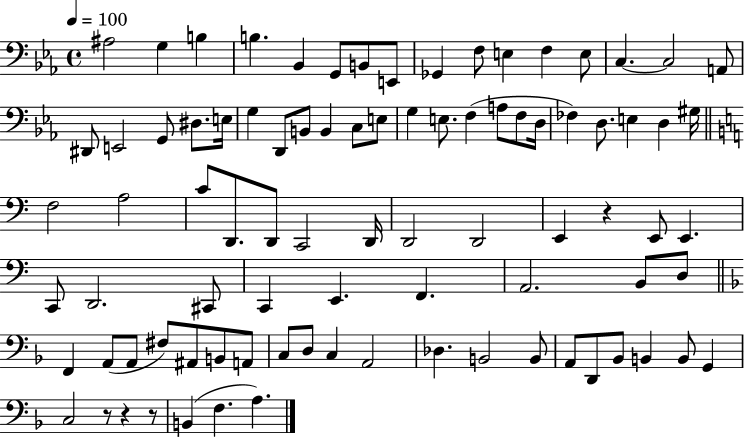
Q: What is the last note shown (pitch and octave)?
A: A3